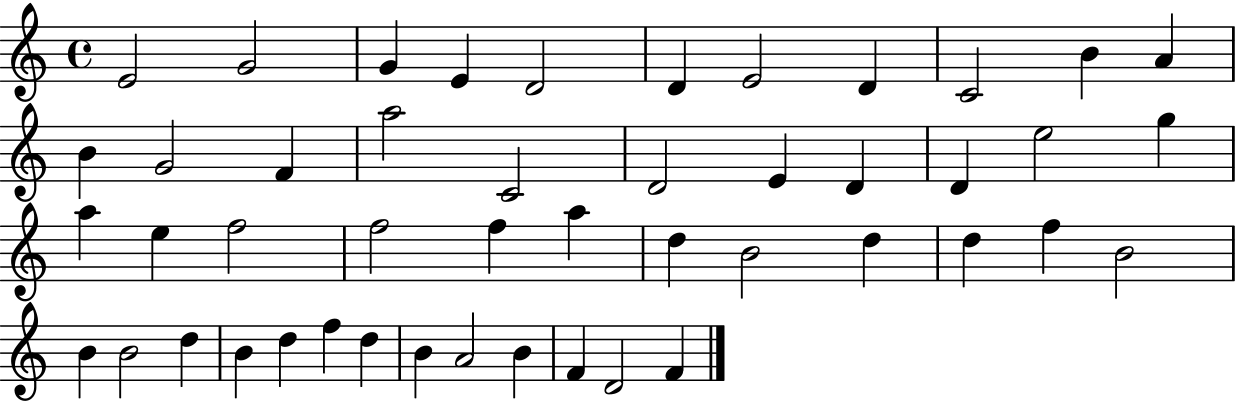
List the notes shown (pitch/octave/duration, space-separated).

E4/h G4/h G4/q E4/q D4/h D4/q E4/h D4/q C4/h B4/q A4/q B4/q G4/h F4/q A5/h C4/h D4/h E4/q D4/q D4/q E5/h G5/q A5/q E5/q F5/h F5/h F5/q A5/q D5/q B4/h D5/q D5/q F5/q B4/h B4/q B4/h D5/q B4/q D5/q F5/q D5/q B4/q A4/h B4/q F4/q D4/h F4/q